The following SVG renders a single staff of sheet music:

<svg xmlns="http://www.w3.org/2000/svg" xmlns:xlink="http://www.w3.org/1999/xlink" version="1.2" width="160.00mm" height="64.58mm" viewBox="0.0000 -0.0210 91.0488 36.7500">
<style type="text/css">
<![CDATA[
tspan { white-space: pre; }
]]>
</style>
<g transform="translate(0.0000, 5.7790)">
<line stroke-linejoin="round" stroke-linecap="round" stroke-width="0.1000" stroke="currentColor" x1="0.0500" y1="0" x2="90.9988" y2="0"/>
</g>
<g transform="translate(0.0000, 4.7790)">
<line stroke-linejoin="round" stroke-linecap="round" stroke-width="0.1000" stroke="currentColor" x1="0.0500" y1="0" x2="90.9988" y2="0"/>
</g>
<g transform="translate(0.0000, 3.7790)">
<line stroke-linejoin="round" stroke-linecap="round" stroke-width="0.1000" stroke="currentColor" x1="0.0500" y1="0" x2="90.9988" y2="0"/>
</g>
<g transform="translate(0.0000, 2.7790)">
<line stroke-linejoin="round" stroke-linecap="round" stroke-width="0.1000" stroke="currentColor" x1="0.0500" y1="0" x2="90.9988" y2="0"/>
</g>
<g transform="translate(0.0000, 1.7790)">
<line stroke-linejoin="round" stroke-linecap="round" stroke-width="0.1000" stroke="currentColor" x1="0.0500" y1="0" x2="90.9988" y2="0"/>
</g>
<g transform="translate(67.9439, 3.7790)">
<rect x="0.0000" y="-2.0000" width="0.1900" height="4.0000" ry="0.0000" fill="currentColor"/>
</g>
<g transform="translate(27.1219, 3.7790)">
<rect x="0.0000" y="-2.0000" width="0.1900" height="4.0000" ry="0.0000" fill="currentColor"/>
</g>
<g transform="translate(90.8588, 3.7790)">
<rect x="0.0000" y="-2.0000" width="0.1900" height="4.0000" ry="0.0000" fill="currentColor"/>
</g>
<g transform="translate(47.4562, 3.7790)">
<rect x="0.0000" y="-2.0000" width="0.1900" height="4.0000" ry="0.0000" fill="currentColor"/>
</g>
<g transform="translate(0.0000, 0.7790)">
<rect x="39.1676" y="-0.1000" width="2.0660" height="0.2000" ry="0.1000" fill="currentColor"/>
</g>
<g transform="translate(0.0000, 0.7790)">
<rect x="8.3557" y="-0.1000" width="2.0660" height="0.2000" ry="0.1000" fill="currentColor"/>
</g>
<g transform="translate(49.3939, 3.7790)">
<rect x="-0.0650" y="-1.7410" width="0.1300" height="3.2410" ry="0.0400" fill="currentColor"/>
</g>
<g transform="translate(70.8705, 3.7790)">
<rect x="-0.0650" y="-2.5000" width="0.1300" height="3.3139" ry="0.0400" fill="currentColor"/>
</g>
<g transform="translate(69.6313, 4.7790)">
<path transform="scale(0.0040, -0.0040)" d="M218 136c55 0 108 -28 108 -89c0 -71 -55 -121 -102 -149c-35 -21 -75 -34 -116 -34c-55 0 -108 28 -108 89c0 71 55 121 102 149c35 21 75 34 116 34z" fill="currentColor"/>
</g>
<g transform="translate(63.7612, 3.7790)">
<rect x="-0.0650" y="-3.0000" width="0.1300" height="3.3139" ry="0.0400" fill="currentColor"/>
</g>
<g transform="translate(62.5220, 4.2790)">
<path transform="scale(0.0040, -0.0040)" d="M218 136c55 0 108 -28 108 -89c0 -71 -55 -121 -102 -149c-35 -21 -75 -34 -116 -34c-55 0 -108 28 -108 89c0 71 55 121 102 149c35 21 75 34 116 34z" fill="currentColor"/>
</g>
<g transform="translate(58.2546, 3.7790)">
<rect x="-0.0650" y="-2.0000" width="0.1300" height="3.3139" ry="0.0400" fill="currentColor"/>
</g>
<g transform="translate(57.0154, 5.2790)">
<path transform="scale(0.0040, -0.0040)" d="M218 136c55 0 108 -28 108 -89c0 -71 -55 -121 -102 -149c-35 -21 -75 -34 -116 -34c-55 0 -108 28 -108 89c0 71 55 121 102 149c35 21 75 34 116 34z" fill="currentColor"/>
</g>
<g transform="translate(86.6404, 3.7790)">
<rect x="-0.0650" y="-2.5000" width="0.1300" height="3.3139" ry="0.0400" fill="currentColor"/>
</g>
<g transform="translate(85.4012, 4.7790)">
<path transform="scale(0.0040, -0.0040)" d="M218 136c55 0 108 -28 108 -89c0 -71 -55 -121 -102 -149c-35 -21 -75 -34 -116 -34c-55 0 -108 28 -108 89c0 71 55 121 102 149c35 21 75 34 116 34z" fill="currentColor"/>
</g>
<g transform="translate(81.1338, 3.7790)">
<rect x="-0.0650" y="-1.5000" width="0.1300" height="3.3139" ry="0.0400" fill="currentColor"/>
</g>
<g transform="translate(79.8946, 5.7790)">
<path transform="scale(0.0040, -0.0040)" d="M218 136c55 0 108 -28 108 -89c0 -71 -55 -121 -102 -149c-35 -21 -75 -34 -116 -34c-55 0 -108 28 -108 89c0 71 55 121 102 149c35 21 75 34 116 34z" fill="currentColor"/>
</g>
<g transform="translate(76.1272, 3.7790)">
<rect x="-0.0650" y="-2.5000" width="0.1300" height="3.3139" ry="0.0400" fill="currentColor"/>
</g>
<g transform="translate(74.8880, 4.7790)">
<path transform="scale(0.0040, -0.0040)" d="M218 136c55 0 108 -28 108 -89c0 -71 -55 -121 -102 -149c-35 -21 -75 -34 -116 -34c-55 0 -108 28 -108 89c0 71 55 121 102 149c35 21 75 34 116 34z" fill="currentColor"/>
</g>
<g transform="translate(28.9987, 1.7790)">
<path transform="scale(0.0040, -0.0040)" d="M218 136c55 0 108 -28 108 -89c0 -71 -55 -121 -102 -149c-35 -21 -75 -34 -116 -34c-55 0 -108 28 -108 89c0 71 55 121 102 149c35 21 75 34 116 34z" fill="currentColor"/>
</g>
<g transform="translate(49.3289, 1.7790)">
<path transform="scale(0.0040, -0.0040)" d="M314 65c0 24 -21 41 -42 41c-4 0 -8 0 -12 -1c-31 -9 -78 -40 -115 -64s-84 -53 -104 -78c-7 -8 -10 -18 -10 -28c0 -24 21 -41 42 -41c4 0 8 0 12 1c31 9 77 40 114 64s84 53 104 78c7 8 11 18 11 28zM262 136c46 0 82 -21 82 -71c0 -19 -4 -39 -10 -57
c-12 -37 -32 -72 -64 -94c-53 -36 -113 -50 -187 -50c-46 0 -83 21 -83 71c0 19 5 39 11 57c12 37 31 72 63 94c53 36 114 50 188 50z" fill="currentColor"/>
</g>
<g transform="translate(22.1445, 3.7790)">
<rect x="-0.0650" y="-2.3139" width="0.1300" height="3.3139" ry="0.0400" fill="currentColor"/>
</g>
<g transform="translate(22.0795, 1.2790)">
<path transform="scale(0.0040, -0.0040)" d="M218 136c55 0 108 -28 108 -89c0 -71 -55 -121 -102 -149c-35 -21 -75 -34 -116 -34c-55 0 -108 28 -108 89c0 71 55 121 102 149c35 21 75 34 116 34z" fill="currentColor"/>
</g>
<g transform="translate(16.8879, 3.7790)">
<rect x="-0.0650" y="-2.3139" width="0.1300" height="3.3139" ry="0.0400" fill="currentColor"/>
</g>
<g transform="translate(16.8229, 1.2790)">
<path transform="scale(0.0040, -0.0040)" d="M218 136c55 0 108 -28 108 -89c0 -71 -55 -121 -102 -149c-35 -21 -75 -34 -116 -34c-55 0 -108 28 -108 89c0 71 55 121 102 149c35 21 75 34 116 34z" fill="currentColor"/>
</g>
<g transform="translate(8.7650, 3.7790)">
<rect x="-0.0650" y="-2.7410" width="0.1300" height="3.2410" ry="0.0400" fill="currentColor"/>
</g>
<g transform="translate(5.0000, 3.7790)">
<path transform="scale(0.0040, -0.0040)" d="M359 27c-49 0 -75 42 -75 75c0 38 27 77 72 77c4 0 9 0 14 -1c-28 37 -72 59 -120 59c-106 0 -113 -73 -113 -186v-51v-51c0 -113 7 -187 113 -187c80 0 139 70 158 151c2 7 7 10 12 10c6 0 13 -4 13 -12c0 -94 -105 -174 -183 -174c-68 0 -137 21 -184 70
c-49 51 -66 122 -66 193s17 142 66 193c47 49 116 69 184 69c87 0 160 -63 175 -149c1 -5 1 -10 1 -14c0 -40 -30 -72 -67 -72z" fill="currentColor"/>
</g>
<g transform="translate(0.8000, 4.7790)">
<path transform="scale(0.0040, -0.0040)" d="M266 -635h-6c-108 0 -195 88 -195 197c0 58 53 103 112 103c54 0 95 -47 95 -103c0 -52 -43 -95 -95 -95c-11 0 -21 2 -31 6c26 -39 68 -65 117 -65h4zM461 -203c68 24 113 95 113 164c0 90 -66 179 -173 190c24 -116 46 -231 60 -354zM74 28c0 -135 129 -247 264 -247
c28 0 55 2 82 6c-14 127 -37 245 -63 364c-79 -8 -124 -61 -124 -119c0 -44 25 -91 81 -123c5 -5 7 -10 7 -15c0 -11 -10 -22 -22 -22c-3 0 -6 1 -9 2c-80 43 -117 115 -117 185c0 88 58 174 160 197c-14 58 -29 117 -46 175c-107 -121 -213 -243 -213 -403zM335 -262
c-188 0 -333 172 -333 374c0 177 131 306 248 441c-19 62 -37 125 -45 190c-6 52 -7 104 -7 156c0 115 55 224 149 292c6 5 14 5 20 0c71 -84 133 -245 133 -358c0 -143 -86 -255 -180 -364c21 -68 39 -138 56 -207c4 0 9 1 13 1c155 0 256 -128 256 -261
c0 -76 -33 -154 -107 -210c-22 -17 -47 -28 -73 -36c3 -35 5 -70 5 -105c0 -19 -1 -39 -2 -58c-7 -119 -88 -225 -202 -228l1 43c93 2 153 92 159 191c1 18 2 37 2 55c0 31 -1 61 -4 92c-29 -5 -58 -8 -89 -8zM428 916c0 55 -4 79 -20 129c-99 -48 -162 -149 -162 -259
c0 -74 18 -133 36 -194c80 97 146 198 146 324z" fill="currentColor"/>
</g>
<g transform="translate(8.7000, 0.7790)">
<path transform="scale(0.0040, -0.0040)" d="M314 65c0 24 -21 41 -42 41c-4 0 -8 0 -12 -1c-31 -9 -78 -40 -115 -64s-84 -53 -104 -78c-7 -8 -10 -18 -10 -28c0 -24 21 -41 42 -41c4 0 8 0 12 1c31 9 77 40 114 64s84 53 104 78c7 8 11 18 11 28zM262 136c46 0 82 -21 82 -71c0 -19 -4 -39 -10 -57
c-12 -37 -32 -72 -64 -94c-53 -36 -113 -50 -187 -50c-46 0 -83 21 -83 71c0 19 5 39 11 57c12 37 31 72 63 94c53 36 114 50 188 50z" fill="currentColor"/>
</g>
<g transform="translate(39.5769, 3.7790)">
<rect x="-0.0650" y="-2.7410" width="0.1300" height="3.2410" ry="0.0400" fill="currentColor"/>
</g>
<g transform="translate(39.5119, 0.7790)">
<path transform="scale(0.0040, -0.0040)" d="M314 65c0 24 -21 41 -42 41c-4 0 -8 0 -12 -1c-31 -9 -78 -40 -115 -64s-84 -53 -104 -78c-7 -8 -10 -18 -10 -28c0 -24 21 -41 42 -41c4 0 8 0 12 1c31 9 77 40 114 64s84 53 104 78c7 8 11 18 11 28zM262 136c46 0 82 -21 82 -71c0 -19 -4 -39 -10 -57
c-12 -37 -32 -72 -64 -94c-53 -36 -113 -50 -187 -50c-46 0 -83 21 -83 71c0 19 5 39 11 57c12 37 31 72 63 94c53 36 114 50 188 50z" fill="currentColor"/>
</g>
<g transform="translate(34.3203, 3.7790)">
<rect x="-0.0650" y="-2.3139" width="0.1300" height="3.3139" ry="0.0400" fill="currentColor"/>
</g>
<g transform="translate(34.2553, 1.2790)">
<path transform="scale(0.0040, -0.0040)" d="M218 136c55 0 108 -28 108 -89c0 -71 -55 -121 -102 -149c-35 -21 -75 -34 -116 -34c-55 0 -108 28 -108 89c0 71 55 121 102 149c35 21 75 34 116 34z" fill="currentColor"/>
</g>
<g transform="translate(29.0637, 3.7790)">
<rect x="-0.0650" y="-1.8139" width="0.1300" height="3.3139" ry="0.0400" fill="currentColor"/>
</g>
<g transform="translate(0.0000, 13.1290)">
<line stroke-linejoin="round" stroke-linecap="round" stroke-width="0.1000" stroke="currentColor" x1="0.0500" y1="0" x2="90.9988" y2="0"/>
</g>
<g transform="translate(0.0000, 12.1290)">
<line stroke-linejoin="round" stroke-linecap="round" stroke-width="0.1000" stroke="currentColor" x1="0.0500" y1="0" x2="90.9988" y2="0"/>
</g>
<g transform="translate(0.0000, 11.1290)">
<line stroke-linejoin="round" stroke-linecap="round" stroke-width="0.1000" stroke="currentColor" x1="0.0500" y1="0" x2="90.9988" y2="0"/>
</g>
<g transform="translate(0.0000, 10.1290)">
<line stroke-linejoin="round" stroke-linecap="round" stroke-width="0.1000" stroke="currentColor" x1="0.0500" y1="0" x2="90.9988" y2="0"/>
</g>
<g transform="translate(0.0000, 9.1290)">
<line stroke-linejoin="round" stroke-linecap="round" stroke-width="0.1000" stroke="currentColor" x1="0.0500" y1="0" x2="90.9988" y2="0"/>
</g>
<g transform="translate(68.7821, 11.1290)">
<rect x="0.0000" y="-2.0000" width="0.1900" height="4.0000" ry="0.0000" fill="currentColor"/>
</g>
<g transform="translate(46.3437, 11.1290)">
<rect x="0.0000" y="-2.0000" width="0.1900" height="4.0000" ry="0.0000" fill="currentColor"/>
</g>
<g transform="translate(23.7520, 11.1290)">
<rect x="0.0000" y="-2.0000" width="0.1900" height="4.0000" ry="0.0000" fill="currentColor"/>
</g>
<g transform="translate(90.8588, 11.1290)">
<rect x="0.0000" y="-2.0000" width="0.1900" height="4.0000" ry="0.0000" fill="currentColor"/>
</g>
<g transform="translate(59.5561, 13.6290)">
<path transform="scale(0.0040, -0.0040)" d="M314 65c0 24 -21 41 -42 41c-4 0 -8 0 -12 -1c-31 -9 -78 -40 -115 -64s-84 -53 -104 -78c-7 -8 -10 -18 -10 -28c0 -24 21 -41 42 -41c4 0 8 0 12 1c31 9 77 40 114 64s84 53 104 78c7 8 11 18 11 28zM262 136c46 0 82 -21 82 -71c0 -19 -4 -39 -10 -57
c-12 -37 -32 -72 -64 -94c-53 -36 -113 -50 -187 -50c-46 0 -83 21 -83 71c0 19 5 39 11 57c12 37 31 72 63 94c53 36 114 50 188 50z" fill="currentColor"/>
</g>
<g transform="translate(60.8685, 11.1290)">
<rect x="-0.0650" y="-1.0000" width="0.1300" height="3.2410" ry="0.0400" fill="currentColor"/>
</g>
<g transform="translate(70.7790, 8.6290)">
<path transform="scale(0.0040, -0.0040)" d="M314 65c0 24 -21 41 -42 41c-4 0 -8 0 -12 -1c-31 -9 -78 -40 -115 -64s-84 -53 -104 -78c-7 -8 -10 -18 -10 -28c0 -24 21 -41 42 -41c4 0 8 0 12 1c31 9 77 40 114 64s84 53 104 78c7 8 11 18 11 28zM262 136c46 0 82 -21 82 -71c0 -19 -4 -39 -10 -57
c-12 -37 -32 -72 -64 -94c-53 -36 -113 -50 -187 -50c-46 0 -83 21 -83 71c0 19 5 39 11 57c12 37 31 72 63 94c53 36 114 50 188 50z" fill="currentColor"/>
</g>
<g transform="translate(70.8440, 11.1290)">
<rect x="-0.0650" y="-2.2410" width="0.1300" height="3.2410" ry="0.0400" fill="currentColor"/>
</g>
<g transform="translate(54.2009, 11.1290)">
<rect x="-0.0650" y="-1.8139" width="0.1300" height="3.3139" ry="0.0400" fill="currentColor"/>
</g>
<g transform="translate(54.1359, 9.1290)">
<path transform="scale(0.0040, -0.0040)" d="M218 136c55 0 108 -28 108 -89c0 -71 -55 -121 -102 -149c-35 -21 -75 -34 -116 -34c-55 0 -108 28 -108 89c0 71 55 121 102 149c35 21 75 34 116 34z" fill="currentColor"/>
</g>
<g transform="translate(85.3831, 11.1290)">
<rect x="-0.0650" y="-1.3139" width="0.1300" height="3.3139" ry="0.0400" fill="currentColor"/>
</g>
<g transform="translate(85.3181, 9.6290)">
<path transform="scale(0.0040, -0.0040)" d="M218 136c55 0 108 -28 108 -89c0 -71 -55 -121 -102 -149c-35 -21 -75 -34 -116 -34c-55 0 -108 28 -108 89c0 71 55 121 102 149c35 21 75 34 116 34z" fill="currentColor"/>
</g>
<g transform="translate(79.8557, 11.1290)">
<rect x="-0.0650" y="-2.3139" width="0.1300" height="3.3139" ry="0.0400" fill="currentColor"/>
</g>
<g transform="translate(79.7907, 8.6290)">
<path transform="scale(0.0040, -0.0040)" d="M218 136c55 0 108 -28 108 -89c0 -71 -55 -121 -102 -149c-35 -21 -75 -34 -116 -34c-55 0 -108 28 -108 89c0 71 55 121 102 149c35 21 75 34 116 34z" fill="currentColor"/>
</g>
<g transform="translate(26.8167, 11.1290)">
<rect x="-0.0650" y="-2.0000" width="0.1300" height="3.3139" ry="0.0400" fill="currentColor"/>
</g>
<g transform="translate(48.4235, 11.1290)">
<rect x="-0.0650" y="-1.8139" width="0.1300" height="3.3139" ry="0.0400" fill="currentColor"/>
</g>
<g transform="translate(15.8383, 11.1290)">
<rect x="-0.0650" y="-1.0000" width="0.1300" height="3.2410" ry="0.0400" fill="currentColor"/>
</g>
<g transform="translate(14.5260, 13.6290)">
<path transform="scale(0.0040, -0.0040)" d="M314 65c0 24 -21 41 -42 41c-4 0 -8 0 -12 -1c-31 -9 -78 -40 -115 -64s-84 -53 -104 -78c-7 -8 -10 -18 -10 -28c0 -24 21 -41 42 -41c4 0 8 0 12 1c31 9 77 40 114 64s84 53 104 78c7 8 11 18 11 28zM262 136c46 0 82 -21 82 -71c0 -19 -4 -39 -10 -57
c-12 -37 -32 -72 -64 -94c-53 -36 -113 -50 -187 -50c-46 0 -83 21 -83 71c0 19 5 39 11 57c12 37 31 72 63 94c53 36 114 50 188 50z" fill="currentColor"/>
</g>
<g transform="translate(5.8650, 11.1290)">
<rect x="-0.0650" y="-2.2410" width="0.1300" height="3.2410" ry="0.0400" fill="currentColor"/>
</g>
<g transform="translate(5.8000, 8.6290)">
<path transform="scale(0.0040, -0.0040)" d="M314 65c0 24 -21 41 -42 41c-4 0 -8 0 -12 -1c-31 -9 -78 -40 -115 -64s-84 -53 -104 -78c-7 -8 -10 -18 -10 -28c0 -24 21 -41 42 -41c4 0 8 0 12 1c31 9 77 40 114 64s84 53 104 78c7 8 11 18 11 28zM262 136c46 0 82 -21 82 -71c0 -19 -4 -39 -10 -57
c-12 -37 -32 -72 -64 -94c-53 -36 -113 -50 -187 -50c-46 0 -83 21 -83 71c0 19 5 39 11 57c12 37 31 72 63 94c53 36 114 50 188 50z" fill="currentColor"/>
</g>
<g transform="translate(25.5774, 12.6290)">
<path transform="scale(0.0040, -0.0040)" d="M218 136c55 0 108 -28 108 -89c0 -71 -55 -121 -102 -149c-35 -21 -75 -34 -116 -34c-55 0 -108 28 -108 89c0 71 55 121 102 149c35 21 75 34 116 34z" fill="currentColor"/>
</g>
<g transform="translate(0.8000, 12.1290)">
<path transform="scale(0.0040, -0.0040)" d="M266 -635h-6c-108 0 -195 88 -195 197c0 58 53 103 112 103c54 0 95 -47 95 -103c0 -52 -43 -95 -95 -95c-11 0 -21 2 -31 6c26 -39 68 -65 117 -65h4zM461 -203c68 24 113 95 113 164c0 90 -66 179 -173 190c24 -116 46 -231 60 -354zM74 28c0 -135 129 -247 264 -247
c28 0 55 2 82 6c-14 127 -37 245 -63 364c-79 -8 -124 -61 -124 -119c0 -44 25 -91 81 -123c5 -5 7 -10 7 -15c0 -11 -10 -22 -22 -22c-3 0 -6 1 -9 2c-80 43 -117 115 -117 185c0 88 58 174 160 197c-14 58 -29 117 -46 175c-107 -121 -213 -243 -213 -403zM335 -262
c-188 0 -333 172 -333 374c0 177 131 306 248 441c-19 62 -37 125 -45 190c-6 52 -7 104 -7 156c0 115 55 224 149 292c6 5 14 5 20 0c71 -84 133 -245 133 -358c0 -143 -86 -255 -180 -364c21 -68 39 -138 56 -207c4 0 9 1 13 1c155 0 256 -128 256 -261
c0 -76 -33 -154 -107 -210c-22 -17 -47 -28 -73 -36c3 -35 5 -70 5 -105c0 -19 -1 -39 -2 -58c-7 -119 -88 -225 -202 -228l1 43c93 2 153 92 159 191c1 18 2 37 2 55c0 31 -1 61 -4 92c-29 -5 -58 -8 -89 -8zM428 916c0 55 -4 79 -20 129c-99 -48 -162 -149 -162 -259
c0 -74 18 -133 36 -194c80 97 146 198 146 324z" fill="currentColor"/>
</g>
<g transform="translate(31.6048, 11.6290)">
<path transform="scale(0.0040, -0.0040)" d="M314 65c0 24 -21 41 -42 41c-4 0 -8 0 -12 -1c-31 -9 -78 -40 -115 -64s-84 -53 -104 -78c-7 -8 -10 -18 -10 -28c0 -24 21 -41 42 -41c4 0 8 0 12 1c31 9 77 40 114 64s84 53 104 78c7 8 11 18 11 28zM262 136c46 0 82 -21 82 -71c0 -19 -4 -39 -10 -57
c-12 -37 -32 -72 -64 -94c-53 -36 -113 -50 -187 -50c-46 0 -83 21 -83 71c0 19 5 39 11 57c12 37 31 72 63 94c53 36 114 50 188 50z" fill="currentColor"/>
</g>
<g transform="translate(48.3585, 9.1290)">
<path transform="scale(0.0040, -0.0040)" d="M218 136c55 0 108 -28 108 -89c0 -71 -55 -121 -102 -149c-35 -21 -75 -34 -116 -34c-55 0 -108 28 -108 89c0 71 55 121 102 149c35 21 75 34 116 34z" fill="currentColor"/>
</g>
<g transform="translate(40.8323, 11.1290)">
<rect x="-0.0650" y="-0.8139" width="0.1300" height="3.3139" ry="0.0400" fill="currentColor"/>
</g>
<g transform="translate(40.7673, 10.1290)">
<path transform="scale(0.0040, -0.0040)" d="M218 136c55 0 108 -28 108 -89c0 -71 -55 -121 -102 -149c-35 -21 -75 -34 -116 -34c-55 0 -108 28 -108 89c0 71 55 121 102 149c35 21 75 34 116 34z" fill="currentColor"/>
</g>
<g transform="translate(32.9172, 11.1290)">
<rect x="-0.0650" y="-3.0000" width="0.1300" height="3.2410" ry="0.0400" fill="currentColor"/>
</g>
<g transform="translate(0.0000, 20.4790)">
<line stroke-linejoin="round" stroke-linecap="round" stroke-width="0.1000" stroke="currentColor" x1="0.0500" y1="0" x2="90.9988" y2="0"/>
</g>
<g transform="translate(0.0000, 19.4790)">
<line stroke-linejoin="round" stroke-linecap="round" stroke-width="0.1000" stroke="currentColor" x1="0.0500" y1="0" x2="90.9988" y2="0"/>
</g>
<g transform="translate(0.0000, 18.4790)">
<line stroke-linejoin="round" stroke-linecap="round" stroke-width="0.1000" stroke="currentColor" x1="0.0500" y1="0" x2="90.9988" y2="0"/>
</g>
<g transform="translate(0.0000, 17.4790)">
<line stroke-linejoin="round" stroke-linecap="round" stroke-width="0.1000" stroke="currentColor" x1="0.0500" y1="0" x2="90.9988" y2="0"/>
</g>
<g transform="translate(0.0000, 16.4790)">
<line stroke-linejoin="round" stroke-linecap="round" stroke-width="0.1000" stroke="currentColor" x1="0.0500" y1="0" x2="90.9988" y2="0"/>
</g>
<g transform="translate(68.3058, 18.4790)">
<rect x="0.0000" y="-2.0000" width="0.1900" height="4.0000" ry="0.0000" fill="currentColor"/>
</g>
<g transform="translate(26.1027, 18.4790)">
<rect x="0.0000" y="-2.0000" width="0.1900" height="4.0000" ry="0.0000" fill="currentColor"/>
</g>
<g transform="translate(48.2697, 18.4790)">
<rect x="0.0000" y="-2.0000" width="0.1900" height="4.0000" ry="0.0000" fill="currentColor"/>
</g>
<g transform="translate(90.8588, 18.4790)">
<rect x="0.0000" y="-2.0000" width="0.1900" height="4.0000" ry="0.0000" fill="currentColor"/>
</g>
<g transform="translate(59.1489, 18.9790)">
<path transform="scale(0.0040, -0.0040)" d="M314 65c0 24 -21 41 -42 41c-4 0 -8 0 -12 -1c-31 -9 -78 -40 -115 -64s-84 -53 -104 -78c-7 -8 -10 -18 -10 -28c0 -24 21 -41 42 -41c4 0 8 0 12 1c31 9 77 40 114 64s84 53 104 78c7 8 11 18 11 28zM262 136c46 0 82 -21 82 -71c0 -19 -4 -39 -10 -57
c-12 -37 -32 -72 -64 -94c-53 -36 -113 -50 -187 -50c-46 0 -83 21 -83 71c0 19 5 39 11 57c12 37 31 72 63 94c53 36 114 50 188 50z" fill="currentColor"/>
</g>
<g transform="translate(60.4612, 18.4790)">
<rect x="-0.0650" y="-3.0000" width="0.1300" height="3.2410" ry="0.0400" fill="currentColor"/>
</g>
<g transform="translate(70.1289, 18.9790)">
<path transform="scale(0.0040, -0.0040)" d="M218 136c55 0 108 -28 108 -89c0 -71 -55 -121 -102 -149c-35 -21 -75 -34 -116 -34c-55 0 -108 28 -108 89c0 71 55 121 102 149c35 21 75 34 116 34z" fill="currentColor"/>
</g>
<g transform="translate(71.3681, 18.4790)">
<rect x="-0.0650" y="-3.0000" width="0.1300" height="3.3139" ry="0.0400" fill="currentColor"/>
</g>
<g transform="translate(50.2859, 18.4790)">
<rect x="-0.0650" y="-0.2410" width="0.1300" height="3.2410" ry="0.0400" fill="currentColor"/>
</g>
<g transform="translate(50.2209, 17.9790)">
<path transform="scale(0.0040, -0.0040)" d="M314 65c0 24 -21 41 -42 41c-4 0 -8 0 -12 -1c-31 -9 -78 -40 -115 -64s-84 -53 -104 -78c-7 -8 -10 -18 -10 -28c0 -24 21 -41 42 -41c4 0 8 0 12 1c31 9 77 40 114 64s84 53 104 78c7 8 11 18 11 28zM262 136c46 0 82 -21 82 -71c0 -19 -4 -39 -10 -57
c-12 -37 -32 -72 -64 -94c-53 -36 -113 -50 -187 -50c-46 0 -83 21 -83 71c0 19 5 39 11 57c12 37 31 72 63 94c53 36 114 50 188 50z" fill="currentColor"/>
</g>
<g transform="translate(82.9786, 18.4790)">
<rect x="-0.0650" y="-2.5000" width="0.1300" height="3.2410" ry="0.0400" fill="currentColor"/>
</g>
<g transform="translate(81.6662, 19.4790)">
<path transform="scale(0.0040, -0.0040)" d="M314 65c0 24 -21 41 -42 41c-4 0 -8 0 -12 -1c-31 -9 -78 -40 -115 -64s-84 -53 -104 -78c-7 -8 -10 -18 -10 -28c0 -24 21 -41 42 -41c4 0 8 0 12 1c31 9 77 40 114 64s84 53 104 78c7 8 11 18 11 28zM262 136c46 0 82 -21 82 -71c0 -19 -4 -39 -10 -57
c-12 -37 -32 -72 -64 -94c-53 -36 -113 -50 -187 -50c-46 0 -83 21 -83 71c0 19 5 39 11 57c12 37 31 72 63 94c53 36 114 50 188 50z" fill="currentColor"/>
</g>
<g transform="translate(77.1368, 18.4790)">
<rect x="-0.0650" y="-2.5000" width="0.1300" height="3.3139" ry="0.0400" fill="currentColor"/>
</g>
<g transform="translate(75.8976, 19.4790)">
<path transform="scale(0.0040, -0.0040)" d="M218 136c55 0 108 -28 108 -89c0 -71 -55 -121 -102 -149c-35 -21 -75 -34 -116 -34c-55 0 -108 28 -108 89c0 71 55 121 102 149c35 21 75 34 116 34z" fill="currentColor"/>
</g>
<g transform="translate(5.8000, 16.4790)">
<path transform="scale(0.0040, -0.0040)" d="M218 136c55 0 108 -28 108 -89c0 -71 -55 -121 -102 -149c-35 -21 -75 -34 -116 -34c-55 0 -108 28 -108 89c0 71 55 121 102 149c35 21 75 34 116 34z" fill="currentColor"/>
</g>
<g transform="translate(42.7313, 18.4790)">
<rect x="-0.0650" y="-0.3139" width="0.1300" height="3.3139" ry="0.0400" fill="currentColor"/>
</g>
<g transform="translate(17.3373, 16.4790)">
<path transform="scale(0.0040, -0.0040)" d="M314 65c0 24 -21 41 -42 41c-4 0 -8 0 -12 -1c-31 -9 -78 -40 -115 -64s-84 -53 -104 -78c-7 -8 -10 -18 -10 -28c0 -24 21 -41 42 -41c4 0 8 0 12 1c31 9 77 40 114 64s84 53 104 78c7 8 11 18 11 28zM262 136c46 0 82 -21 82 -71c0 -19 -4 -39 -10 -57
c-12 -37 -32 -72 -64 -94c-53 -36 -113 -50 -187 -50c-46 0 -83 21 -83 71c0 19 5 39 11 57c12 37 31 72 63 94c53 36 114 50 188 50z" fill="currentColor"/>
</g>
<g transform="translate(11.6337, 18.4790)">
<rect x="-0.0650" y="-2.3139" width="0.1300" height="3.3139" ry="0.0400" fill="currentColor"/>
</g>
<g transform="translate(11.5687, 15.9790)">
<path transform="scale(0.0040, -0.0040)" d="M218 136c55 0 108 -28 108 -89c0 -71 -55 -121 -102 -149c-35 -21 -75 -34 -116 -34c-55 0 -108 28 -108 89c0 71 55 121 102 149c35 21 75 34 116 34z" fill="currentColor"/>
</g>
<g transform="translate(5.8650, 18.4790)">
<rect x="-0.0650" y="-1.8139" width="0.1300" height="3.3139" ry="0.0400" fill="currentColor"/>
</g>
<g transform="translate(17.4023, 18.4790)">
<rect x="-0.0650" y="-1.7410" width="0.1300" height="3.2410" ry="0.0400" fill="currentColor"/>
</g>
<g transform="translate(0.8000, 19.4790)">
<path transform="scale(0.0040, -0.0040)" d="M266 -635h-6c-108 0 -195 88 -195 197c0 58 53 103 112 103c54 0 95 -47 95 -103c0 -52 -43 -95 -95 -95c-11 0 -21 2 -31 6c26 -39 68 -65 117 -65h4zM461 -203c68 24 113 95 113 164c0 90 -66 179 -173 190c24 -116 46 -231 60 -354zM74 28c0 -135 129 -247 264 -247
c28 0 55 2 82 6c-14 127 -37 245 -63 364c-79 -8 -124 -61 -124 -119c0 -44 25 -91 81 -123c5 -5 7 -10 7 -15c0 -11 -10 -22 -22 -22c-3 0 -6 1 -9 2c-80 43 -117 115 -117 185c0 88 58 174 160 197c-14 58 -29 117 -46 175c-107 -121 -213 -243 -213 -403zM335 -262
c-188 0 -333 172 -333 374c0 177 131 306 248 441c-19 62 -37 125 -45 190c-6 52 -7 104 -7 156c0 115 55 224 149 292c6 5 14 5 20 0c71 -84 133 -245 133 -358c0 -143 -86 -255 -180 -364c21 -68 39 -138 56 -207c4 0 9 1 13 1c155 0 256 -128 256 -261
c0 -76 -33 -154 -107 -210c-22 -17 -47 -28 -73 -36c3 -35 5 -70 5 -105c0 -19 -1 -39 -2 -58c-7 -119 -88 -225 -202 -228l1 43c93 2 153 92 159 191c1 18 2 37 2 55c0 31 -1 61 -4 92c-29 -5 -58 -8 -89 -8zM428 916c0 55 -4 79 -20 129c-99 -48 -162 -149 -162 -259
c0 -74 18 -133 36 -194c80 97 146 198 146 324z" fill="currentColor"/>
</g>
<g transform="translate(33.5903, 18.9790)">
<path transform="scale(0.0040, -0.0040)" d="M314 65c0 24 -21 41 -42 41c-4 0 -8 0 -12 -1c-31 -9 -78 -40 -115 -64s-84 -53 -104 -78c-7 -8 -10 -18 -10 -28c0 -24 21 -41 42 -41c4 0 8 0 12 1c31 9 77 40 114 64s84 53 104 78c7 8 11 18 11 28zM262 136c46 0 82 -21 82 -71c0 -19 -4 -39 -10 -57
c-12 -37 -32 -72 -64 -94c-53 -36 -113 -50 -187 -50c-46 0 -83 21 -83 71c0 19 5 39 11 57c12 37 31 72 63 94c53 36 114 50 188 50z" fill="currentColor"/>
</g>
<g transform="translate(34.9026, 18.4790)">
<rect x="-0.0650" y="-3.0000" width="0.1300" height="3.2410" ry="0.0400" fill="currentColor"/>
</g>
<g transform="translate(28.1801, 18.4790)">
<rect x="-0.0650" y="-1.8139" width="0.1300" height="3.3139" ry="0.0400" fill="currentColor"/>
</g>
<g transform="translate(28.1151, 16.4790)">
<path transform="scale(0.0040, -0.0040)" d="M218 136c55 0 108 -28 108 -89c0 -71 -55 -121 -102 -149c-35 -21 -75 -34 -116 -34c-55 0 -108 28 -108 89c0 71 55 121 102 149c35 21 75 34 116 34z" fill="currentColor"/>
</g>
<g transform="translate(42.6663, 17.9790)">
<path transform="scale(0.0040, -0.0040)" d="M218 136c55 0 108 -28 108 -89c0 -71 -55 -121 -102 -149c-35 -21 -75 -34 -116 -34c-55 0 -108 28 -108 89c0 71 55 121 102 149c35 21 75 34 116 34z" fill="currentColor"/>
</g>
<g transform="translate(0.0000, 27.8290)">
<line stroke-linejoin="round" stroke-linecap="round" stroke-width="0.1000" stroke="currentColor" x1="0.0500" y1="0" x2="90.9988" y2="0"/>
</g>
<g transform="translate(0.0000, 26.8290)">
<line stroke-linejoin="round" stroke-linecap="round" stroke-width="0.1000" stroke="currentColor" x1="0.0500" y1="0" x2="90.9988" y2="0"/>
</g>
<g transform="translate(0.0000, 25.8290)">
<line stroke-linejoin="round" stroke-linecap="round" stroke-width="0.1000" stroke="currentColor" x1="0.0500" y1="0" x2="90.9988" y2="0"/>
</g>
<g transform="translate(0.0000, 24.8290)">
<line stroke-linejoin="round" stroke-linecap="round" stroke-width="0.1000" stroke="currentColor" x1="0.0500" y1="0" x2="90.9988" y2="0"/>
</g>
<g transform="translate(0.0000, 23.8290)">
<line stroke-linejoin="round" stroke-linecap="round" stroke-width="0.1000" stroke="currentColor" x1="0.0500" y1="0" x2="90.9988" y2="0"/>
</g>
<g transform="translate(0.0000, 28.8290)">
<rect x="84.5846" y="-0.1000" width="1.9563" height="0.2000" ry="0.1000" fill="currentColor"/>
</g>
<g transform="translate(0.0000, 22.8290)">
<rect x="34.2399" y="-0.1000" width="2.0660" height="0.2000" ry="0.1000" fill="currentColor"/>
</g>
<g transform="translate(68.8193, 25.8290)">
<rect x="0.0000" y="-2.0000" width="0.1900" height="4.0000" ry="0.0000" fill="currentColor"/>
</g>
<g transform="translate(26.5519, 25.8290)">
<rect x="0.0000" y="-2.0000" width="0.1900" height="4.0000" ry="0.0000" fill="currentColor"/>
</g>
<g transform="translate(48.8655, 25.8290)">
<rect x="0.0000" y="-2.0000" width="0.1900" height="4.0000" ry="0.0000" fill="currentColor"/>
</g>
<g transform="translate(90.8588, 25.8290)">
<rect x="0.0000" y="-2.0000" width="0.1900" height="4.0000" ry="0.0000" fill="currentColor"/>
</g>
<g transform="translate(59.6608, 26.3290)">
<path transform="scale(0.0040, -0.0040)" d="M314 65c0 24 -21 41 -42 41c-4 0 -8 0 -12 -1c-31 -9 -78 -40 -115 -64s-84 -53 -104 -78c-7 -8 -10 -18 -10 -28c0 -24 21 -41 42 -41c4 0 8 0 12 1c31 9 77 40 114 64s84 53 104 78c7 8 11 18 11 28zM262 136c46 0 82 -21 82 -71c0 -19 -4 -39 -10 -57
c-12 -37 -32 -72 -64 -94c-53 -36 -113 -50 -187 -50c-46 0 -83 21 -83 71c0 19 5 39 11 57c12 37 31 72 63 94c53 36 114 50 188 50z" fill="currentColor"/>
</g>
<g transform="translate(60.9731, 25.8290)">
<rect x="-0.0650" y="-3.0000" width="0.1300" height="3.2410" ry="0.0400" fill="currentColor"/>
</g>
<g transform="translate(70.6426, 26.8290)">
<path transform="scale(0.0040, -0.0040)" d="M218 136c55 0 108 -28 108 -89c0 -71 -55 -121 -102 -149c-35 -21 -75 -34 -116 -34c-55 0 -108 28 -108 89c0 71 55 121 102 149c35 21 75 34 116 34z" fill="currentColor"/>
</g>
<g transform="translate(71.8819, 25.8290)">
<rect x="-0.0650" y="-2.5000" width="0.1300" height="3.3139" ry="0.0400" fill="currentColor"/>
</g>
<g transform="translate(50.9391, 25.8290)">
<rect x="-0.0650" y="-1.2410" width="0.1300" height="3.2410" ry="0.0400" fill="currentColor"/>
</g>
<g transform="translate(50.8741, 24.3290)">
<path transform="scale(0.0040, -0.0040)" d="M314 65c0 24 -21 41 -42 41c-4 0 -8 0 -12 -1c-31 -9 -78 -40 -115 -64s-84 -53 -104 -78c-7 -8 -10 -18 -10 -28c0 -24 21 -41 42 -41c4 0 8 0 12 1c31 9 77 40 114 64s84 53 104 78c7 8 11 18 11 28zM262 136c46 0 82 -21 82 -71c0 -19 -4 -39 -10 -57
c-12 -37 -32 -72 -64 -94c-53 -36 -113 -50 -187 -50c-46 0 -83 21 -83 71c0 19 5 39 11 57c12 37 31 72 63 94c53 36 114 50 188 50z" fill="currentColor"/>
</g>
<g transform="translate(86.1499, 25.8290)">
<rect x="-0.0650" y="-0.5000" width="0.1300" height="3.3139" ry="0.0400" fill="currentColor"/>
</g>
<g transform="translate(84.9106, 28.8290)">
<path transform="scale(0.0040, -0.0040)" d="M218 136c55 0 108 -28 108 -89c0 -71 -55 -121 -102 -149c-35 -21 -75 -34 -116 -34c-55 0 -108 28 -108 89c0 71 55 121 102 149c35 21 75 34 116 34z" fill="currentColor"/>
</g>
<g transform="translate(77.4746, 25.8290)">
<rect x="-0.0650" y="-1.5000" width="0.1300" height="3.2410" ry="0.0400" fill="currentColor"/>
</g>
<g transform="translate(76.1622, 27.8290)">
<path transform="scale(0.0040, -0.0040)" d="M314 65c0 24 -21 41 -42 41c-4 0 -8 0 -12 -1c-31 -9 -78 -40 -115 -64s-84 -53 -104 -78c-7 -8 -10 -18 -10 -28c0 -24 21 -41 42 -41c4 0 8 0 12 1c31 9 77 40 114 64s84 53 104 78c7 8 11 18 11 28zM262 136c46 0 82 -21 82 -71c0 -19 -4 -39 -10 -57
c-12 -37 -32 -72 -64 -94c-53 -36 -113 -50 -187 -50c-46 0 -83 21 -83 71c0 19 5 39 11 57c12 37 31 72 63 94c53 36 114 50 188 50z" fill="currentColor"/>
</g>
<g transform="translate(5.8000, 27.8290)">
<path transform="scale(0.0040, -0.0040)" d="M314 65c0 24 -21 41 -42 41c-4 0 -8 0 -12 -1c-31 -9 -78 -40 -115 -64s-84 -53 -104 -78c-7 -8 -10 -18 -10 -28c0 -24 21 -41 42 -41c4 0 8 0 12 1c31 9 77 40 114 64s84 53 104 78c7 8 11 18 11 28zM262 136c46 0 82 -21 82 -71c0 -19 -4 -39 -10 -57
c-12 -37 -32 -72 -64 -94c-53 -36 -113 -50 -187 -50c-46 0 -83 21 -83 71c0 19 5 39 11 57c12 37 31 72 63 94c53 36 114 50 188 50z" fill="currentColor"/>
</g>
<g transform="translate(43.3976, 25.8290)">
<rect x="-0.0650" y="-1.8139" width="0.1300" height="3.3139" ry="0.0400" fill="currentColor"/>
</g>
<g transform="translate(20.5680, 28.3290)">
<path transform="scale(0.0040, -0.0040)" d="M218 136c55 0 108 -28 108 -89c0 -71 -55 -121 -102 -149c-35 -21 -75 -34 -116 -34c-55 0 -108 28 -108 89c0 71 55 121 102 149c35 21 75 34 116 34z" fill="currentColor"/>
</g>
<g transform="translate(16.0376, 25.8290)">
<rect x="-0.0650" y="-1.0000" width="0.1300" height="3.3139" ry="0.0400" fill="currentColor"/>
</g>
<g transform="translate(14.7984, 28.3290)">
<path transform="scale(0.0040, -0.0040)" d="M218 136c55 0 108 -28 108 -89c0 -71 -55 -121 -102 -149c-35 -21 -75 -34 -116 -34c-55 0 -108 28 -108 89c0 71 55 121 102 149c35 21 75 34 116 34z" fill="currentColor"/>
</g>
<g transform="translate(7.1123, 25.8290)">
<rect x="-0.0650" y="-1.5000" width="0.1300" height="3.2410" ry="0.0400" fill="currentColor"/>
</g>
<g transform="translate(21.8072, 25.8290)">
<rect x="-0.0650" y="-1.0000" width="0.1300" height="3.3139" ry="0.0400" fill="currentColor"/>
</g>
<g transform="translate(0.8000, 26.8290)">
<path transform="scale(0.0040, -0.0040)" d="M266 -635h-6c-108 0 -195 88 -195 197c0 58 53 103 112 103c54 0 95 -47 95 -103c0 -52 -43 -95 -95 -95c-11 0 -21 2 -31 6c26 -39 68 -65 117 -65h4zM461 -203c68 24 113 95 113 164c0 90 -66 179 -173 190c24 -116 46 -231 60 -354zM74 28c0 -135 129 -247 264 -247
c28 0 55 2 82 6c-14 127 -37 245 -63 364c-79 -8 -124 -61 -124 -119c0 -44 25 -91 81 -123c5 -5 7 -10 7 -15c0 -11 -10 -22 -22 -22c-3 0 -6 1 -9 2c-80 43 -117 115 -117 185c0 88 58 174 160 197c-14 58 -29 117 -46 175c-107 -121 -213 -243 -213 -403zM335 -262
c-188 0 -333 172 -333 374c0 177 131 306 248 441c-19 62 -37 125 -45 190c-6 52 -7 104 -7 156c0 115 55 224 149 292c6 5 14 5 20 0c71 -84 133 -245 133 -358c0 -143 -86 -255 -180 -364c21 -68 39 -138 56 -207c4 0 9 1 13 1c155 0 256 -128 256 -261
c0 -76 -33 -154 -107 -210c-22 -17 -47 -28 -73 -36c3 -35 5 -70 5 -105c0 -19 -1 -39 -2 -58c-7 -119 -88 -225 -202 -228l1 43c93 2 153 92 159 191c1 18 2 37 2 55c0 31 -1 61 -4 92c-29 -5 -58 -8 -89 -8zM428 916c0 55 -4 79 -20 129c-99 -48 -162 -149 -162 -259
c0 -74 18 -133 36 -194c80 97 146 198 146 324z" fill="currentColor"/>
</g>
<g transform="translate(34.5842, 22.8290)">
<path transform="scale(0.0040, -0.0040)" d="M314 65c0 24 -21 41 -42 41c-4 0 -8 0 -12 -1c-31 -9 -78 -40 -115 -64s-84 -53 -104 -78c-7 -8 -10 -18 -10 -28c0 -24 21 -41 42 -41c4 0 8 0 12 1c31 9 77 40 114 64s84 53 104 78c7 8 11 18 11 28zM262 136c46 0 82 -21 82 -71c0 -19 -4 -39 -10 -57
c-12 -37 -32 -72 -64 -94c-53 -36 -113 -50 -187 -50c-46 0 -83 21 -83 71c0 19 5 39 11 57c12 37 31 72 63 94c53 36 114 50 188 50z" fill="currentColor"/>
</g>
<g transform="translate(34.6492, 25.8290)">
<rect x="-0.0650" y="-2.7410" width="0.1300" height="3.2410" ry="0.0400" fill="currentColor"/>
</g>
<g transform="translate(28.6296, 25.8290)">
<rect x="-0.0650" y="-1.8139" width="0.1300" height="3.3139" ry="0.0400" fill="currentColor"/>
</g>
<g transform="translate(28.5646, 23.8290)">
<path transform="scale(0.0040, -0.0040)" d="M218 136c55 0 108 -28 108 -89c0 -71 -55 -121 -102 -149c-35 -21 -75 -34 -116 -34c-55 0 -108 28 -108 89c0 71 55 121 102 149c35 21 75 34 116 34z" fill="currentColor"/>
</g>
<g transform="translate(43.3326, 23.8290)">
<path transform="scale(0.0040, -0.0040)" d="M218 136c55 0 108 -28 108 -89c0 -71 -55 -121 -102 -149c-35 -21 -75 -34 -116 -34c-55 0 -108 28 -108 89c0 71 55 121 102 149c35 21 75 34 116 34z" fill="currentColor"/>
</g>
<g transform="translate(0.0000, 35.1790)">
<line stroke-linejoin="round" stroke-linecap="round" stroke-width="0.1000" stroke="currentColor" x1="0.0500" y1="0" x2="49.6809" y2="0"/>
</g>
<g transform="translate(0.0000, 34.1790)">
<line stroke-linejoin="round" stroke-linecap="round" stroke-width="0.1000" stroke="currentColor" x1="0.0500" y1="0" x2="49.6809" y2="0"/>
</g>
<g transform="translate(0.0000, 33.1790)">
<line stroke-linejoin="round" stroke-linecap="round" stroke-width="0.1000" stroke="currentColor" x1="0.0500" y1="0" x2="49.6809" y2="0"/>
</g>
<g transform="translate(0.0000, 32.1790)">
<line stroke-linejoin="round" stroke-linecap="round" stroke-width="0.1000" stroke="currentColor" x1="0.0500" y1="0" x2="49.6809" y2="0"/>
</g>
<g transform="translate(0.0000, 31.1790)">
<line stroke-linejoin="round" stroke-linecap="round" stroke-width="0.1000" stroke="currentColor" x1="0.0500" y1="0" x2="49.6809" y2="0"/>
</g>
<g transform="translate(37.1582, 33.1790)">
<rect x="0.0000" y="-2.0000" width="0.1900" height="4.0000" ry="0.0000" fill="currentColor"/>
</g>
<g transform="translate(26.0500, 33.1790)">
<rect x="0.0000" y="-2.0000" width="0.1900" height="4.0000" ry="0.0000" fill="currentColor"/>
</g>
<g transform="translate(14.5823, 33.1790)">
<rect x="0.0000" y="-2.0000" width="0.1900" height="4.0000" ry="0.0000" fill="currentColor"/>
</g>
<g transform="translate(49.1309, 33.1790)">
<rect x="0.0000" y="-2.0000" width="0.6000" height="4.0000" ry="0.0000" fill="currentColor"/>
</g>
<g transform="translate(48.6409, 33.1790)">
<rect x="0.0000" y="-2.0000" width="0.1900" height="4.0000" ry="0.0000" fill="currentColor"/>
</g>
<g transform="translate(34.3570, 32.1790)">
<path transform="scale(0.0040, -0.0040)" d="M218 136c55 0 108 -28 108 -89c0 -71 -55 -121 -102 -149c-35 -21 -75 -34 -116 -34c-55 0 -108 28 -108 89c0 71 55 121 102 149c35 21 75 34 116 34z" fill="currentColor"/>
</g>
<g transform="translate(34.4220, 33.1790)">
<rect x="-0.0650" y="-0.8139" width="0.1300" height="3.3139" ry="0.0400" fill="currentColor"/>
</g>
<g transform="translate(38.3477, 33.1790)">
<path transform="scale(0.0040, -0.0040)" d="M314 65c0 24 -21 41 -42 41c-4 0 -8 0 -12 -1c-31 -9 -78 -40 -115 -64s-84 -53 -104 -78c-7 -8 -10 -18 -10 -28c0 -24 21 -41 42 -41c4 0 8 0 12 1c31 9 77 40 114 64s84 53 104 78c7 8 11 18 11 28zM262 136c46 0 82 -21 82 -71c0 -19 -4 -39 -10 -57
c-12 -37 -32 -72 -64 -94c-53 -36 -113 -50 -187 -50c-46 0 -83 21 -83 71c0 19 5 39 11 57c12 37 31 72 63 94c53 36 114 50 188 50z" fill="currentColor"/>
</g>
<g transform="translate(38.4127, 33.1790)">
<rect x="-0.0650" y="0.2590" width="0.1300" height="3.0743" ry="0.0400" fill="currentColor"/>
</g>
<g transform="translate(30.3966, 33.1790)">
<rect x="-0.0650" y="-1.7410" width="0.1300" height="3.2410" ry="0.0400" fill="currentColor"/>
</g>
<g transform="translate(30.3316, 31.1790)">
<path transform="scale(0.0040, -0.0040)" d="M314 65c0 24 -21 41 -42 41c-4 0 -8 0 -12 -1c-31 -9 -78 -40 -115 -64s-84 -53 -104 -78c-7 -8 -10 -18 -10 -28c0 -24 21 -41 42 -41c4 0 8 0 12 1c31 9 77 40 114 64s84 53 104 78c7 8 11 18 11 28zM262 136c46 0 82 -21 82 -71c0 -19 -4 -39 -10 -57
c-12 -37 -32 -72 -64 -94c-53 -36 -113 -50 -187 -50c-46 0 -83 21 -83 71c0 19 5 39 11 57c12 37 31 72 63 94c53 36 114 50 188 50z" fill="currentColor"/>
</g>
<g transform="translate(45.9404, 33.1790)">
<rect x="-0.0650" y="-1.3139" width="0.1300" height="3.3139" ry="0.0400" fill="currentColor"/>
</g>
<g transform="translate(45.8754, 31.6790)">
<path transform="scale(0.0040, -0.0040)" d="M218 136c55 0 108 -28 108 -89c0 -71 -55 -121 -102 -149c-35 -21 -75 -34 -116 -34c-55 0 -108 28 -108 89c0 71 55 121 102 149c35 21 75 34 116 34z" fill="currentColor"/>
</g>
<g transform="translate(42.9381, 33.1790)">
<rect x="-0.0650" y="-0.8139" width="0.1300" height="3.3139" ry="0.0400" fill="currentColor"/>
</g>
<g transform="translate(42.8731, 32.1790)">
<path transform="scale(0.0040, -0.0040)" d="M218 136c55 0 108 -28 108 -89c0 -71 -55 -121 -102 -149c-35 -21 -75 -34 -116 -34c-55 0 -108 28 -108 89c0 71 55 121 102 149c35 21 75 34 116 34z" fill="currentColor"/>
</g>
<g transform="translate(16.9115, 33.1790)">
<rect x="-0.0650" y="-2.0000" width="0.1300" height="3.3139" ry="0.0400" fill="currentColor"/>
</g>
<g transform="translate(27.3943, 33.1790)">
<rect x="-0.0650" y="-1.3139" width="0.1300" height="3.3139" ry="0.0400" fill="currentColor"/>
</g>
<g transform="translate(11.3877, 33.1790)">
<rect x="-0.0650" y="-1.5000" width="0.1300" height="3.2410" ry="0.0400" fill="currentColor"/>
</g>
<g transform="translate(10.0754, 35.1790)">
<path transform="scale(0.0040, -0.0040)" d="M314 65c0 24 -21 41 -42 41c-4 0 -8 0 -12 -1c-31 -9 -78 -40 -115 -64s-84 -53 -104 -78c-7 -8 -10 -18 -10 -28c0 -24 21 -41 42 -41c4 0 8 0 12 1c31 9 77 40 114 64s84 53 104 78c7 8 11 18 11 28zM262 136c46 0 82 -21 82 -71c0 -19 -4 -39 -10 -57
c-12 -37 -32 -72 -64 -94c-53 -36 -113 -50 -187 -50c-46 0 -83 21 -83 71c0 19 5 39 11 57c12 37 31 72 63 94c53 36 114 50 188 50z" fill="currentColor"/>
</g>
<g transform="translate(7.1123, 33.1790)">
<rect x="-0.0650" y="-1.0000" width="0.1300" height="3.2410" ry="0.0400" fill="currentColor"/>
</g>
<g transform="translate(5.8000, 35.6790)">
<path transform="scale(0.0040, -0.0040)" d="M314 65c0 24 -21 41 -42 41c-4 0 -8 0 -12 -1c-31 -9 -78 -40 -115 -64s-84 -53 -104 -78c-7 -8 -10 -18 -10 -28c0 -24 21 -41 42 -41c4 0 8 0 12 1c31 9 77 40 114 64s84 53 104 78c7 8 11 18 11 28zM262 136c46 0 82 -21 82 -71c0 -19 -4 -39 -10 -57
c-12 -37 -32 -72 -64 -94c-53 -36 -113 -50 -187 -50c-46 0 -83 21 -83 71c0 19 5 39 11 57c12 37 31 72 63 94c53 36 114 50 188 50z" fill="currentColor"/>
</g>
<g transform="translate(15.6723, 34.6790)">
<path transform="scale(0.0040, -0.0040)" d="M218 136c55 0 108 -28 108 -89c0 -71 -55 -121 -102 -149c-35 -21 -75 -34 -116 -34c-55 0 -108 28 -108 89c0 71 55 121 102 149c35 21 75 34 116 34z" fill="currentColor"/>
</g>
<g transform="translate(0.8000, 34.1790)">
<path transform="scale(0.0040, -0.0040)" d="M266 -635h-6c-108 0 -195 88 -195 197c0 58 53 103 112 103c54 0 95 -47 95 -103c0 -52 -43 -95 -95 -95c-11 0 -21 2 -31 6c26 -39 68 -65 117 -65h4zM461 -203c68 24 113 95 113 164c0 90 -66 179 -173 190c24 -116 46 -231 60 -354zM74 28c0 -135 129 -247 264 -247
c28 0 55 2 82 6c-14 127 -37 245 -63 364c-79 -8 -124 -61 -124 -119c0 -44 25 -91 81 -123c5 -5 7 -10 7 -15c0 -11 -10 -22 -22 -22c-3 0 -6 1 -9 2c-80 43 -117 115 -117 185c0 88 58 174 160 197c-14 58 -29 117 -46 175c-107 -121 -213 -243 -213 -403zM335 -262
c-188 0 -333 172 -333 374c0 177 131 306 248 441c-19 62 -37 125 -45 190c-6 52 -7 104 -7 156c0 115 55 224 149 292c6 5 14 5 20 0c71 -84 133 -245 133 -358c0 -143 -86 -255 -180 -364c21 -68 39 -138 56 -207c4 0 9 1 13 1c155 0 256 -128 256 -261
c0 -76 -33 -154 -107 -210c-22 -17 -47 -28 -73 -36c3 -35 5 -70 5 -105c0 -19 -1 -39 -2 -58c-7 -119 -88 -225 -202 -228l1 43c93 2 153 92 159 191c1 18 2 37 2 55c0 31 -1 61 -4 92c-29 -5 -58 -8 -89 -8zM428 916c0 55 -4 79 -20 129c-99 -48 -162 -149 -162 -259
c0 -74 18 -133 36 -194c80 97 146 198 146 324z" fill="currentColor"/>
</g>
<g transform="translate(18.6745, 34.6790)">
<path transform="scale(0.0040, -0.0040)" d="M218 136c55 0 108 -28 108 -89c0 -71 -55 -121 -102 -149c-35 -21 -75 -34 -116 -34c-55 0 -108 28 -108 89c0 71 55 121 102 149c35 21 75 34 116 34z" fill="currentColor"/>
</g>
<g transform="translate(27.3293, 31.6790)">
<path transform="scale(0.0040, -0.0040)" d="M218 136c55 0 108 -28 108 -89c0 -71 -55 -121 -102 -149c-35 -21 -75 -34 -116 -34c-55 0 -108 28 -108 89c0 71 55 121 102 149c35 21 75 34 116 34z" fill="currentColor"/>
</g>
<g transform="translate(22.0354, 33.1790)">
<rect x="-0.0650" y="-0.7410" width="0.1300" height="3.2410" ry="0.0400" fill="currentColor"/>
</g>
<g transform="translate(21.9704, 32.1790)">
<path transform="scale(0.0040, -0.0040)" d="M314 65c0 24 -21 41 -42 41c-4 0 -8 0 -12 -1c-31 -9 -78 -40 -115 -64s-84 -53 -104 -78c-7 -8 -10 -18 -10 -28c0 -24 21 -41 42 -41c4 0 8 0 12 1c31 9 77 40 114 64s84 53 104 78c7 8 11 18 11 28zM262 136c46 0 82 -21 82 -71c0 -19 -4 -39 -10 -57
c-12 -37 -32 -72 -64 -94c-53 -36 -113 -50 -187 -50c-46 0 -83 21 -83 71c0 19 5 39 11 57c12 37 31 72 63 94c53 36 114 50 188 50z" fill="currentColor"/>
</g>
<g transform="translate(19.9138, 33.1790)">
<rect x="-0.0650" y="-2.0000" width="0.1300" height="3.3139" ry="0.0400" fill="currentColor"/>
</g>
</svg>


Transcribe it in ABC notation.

X:1
T:
M:C
L:1/8
K:C
a4 g2 g2 | f2 g2 a4 | f4 F2 A2 | G2 G2 E2 G2 |
g4 D4 | F2 A4 d2 | f2 f2 D4 | g4 g2 e2 |
f2 g2 f4 | f2 A4 c2 | c4 A4 | A2 G2 G4 |
E4 D2 D2 | f2 a4 f2 | e4 A4 | G2 E4 C2 |
D4 E4 | F2 F2 d4 | e2 f4 d2 | B4 d2 e2 |]